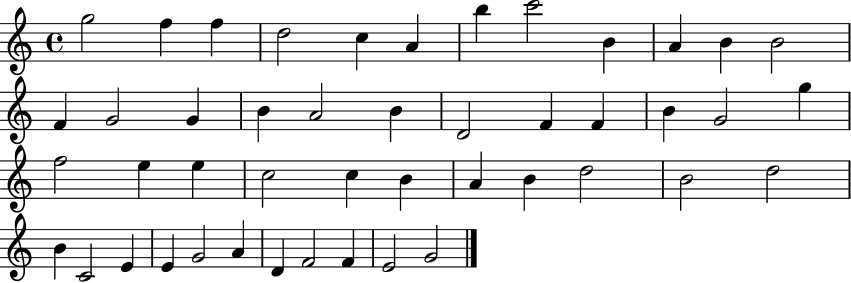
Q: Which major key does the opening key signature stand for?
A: C major